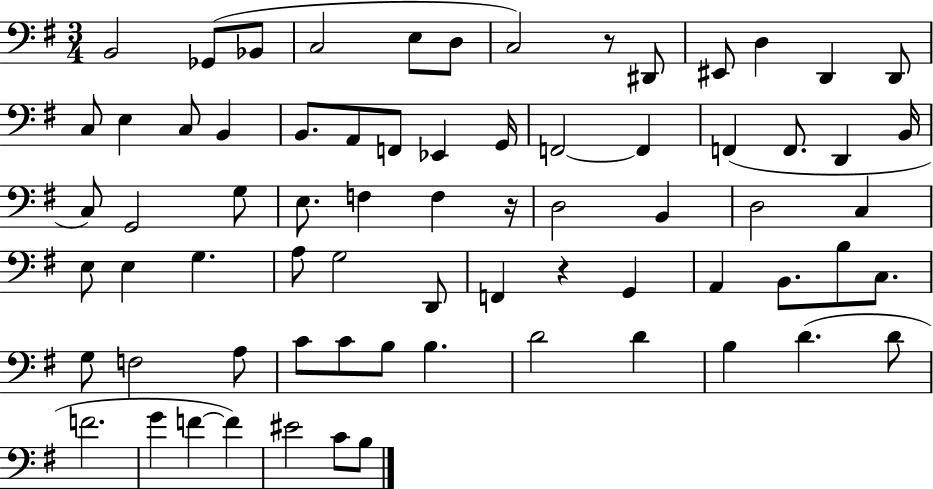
B2/h Gb2/e Bb2/e C3/h E3/e D3/e C3/h R/e D#2/e E#2/e D3/q D2/q D2/e C3/e E3/q C3/e B2/q B2/e. A2/e F2/e Eb2/q G2/s F2/h F2/q F2/q F2/e. D2/q B2/s C3/e G2/h G3/e E3/e. F3/q F3/q R/s D3/h B2/q D3/h C3/q E3/e E3/q G3/q. A3/e G3/h D2/e F2/q R/q G2/q A2/q B2/e. B3/e C3/e. G3/e F3/h A3/e C4/e C4/e B3/e B3/q. D4/h D4/q B3/q D4/q. D4/e F4/h. G4/q F4/q F4/q E#4/h C4/e B3/e